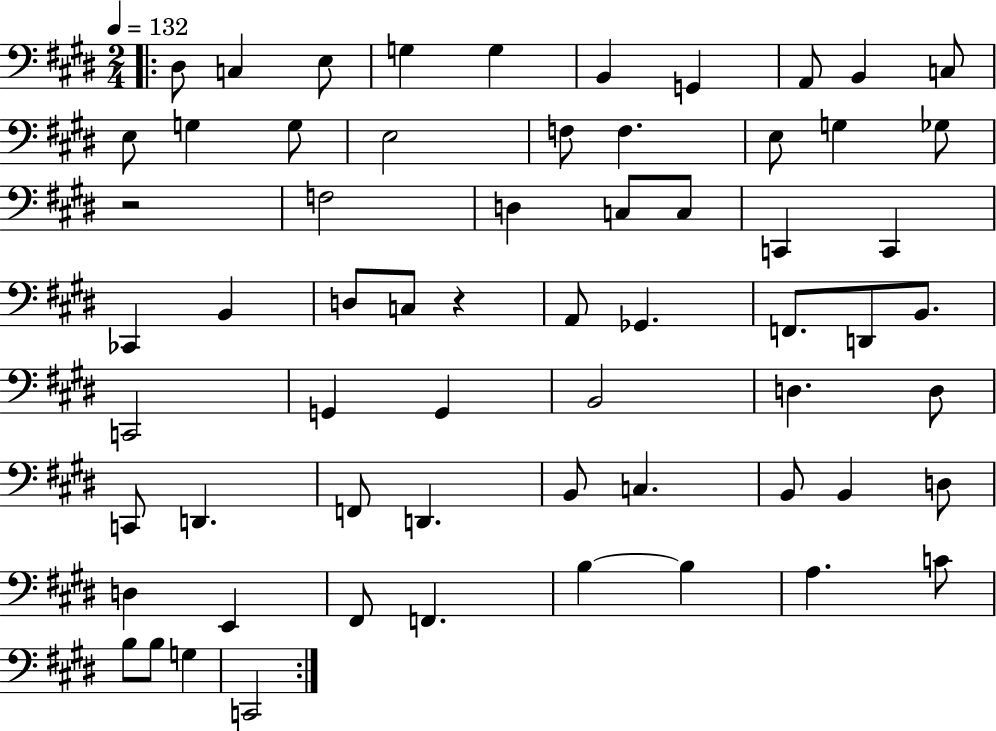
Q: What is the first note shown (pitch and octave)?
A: D#3